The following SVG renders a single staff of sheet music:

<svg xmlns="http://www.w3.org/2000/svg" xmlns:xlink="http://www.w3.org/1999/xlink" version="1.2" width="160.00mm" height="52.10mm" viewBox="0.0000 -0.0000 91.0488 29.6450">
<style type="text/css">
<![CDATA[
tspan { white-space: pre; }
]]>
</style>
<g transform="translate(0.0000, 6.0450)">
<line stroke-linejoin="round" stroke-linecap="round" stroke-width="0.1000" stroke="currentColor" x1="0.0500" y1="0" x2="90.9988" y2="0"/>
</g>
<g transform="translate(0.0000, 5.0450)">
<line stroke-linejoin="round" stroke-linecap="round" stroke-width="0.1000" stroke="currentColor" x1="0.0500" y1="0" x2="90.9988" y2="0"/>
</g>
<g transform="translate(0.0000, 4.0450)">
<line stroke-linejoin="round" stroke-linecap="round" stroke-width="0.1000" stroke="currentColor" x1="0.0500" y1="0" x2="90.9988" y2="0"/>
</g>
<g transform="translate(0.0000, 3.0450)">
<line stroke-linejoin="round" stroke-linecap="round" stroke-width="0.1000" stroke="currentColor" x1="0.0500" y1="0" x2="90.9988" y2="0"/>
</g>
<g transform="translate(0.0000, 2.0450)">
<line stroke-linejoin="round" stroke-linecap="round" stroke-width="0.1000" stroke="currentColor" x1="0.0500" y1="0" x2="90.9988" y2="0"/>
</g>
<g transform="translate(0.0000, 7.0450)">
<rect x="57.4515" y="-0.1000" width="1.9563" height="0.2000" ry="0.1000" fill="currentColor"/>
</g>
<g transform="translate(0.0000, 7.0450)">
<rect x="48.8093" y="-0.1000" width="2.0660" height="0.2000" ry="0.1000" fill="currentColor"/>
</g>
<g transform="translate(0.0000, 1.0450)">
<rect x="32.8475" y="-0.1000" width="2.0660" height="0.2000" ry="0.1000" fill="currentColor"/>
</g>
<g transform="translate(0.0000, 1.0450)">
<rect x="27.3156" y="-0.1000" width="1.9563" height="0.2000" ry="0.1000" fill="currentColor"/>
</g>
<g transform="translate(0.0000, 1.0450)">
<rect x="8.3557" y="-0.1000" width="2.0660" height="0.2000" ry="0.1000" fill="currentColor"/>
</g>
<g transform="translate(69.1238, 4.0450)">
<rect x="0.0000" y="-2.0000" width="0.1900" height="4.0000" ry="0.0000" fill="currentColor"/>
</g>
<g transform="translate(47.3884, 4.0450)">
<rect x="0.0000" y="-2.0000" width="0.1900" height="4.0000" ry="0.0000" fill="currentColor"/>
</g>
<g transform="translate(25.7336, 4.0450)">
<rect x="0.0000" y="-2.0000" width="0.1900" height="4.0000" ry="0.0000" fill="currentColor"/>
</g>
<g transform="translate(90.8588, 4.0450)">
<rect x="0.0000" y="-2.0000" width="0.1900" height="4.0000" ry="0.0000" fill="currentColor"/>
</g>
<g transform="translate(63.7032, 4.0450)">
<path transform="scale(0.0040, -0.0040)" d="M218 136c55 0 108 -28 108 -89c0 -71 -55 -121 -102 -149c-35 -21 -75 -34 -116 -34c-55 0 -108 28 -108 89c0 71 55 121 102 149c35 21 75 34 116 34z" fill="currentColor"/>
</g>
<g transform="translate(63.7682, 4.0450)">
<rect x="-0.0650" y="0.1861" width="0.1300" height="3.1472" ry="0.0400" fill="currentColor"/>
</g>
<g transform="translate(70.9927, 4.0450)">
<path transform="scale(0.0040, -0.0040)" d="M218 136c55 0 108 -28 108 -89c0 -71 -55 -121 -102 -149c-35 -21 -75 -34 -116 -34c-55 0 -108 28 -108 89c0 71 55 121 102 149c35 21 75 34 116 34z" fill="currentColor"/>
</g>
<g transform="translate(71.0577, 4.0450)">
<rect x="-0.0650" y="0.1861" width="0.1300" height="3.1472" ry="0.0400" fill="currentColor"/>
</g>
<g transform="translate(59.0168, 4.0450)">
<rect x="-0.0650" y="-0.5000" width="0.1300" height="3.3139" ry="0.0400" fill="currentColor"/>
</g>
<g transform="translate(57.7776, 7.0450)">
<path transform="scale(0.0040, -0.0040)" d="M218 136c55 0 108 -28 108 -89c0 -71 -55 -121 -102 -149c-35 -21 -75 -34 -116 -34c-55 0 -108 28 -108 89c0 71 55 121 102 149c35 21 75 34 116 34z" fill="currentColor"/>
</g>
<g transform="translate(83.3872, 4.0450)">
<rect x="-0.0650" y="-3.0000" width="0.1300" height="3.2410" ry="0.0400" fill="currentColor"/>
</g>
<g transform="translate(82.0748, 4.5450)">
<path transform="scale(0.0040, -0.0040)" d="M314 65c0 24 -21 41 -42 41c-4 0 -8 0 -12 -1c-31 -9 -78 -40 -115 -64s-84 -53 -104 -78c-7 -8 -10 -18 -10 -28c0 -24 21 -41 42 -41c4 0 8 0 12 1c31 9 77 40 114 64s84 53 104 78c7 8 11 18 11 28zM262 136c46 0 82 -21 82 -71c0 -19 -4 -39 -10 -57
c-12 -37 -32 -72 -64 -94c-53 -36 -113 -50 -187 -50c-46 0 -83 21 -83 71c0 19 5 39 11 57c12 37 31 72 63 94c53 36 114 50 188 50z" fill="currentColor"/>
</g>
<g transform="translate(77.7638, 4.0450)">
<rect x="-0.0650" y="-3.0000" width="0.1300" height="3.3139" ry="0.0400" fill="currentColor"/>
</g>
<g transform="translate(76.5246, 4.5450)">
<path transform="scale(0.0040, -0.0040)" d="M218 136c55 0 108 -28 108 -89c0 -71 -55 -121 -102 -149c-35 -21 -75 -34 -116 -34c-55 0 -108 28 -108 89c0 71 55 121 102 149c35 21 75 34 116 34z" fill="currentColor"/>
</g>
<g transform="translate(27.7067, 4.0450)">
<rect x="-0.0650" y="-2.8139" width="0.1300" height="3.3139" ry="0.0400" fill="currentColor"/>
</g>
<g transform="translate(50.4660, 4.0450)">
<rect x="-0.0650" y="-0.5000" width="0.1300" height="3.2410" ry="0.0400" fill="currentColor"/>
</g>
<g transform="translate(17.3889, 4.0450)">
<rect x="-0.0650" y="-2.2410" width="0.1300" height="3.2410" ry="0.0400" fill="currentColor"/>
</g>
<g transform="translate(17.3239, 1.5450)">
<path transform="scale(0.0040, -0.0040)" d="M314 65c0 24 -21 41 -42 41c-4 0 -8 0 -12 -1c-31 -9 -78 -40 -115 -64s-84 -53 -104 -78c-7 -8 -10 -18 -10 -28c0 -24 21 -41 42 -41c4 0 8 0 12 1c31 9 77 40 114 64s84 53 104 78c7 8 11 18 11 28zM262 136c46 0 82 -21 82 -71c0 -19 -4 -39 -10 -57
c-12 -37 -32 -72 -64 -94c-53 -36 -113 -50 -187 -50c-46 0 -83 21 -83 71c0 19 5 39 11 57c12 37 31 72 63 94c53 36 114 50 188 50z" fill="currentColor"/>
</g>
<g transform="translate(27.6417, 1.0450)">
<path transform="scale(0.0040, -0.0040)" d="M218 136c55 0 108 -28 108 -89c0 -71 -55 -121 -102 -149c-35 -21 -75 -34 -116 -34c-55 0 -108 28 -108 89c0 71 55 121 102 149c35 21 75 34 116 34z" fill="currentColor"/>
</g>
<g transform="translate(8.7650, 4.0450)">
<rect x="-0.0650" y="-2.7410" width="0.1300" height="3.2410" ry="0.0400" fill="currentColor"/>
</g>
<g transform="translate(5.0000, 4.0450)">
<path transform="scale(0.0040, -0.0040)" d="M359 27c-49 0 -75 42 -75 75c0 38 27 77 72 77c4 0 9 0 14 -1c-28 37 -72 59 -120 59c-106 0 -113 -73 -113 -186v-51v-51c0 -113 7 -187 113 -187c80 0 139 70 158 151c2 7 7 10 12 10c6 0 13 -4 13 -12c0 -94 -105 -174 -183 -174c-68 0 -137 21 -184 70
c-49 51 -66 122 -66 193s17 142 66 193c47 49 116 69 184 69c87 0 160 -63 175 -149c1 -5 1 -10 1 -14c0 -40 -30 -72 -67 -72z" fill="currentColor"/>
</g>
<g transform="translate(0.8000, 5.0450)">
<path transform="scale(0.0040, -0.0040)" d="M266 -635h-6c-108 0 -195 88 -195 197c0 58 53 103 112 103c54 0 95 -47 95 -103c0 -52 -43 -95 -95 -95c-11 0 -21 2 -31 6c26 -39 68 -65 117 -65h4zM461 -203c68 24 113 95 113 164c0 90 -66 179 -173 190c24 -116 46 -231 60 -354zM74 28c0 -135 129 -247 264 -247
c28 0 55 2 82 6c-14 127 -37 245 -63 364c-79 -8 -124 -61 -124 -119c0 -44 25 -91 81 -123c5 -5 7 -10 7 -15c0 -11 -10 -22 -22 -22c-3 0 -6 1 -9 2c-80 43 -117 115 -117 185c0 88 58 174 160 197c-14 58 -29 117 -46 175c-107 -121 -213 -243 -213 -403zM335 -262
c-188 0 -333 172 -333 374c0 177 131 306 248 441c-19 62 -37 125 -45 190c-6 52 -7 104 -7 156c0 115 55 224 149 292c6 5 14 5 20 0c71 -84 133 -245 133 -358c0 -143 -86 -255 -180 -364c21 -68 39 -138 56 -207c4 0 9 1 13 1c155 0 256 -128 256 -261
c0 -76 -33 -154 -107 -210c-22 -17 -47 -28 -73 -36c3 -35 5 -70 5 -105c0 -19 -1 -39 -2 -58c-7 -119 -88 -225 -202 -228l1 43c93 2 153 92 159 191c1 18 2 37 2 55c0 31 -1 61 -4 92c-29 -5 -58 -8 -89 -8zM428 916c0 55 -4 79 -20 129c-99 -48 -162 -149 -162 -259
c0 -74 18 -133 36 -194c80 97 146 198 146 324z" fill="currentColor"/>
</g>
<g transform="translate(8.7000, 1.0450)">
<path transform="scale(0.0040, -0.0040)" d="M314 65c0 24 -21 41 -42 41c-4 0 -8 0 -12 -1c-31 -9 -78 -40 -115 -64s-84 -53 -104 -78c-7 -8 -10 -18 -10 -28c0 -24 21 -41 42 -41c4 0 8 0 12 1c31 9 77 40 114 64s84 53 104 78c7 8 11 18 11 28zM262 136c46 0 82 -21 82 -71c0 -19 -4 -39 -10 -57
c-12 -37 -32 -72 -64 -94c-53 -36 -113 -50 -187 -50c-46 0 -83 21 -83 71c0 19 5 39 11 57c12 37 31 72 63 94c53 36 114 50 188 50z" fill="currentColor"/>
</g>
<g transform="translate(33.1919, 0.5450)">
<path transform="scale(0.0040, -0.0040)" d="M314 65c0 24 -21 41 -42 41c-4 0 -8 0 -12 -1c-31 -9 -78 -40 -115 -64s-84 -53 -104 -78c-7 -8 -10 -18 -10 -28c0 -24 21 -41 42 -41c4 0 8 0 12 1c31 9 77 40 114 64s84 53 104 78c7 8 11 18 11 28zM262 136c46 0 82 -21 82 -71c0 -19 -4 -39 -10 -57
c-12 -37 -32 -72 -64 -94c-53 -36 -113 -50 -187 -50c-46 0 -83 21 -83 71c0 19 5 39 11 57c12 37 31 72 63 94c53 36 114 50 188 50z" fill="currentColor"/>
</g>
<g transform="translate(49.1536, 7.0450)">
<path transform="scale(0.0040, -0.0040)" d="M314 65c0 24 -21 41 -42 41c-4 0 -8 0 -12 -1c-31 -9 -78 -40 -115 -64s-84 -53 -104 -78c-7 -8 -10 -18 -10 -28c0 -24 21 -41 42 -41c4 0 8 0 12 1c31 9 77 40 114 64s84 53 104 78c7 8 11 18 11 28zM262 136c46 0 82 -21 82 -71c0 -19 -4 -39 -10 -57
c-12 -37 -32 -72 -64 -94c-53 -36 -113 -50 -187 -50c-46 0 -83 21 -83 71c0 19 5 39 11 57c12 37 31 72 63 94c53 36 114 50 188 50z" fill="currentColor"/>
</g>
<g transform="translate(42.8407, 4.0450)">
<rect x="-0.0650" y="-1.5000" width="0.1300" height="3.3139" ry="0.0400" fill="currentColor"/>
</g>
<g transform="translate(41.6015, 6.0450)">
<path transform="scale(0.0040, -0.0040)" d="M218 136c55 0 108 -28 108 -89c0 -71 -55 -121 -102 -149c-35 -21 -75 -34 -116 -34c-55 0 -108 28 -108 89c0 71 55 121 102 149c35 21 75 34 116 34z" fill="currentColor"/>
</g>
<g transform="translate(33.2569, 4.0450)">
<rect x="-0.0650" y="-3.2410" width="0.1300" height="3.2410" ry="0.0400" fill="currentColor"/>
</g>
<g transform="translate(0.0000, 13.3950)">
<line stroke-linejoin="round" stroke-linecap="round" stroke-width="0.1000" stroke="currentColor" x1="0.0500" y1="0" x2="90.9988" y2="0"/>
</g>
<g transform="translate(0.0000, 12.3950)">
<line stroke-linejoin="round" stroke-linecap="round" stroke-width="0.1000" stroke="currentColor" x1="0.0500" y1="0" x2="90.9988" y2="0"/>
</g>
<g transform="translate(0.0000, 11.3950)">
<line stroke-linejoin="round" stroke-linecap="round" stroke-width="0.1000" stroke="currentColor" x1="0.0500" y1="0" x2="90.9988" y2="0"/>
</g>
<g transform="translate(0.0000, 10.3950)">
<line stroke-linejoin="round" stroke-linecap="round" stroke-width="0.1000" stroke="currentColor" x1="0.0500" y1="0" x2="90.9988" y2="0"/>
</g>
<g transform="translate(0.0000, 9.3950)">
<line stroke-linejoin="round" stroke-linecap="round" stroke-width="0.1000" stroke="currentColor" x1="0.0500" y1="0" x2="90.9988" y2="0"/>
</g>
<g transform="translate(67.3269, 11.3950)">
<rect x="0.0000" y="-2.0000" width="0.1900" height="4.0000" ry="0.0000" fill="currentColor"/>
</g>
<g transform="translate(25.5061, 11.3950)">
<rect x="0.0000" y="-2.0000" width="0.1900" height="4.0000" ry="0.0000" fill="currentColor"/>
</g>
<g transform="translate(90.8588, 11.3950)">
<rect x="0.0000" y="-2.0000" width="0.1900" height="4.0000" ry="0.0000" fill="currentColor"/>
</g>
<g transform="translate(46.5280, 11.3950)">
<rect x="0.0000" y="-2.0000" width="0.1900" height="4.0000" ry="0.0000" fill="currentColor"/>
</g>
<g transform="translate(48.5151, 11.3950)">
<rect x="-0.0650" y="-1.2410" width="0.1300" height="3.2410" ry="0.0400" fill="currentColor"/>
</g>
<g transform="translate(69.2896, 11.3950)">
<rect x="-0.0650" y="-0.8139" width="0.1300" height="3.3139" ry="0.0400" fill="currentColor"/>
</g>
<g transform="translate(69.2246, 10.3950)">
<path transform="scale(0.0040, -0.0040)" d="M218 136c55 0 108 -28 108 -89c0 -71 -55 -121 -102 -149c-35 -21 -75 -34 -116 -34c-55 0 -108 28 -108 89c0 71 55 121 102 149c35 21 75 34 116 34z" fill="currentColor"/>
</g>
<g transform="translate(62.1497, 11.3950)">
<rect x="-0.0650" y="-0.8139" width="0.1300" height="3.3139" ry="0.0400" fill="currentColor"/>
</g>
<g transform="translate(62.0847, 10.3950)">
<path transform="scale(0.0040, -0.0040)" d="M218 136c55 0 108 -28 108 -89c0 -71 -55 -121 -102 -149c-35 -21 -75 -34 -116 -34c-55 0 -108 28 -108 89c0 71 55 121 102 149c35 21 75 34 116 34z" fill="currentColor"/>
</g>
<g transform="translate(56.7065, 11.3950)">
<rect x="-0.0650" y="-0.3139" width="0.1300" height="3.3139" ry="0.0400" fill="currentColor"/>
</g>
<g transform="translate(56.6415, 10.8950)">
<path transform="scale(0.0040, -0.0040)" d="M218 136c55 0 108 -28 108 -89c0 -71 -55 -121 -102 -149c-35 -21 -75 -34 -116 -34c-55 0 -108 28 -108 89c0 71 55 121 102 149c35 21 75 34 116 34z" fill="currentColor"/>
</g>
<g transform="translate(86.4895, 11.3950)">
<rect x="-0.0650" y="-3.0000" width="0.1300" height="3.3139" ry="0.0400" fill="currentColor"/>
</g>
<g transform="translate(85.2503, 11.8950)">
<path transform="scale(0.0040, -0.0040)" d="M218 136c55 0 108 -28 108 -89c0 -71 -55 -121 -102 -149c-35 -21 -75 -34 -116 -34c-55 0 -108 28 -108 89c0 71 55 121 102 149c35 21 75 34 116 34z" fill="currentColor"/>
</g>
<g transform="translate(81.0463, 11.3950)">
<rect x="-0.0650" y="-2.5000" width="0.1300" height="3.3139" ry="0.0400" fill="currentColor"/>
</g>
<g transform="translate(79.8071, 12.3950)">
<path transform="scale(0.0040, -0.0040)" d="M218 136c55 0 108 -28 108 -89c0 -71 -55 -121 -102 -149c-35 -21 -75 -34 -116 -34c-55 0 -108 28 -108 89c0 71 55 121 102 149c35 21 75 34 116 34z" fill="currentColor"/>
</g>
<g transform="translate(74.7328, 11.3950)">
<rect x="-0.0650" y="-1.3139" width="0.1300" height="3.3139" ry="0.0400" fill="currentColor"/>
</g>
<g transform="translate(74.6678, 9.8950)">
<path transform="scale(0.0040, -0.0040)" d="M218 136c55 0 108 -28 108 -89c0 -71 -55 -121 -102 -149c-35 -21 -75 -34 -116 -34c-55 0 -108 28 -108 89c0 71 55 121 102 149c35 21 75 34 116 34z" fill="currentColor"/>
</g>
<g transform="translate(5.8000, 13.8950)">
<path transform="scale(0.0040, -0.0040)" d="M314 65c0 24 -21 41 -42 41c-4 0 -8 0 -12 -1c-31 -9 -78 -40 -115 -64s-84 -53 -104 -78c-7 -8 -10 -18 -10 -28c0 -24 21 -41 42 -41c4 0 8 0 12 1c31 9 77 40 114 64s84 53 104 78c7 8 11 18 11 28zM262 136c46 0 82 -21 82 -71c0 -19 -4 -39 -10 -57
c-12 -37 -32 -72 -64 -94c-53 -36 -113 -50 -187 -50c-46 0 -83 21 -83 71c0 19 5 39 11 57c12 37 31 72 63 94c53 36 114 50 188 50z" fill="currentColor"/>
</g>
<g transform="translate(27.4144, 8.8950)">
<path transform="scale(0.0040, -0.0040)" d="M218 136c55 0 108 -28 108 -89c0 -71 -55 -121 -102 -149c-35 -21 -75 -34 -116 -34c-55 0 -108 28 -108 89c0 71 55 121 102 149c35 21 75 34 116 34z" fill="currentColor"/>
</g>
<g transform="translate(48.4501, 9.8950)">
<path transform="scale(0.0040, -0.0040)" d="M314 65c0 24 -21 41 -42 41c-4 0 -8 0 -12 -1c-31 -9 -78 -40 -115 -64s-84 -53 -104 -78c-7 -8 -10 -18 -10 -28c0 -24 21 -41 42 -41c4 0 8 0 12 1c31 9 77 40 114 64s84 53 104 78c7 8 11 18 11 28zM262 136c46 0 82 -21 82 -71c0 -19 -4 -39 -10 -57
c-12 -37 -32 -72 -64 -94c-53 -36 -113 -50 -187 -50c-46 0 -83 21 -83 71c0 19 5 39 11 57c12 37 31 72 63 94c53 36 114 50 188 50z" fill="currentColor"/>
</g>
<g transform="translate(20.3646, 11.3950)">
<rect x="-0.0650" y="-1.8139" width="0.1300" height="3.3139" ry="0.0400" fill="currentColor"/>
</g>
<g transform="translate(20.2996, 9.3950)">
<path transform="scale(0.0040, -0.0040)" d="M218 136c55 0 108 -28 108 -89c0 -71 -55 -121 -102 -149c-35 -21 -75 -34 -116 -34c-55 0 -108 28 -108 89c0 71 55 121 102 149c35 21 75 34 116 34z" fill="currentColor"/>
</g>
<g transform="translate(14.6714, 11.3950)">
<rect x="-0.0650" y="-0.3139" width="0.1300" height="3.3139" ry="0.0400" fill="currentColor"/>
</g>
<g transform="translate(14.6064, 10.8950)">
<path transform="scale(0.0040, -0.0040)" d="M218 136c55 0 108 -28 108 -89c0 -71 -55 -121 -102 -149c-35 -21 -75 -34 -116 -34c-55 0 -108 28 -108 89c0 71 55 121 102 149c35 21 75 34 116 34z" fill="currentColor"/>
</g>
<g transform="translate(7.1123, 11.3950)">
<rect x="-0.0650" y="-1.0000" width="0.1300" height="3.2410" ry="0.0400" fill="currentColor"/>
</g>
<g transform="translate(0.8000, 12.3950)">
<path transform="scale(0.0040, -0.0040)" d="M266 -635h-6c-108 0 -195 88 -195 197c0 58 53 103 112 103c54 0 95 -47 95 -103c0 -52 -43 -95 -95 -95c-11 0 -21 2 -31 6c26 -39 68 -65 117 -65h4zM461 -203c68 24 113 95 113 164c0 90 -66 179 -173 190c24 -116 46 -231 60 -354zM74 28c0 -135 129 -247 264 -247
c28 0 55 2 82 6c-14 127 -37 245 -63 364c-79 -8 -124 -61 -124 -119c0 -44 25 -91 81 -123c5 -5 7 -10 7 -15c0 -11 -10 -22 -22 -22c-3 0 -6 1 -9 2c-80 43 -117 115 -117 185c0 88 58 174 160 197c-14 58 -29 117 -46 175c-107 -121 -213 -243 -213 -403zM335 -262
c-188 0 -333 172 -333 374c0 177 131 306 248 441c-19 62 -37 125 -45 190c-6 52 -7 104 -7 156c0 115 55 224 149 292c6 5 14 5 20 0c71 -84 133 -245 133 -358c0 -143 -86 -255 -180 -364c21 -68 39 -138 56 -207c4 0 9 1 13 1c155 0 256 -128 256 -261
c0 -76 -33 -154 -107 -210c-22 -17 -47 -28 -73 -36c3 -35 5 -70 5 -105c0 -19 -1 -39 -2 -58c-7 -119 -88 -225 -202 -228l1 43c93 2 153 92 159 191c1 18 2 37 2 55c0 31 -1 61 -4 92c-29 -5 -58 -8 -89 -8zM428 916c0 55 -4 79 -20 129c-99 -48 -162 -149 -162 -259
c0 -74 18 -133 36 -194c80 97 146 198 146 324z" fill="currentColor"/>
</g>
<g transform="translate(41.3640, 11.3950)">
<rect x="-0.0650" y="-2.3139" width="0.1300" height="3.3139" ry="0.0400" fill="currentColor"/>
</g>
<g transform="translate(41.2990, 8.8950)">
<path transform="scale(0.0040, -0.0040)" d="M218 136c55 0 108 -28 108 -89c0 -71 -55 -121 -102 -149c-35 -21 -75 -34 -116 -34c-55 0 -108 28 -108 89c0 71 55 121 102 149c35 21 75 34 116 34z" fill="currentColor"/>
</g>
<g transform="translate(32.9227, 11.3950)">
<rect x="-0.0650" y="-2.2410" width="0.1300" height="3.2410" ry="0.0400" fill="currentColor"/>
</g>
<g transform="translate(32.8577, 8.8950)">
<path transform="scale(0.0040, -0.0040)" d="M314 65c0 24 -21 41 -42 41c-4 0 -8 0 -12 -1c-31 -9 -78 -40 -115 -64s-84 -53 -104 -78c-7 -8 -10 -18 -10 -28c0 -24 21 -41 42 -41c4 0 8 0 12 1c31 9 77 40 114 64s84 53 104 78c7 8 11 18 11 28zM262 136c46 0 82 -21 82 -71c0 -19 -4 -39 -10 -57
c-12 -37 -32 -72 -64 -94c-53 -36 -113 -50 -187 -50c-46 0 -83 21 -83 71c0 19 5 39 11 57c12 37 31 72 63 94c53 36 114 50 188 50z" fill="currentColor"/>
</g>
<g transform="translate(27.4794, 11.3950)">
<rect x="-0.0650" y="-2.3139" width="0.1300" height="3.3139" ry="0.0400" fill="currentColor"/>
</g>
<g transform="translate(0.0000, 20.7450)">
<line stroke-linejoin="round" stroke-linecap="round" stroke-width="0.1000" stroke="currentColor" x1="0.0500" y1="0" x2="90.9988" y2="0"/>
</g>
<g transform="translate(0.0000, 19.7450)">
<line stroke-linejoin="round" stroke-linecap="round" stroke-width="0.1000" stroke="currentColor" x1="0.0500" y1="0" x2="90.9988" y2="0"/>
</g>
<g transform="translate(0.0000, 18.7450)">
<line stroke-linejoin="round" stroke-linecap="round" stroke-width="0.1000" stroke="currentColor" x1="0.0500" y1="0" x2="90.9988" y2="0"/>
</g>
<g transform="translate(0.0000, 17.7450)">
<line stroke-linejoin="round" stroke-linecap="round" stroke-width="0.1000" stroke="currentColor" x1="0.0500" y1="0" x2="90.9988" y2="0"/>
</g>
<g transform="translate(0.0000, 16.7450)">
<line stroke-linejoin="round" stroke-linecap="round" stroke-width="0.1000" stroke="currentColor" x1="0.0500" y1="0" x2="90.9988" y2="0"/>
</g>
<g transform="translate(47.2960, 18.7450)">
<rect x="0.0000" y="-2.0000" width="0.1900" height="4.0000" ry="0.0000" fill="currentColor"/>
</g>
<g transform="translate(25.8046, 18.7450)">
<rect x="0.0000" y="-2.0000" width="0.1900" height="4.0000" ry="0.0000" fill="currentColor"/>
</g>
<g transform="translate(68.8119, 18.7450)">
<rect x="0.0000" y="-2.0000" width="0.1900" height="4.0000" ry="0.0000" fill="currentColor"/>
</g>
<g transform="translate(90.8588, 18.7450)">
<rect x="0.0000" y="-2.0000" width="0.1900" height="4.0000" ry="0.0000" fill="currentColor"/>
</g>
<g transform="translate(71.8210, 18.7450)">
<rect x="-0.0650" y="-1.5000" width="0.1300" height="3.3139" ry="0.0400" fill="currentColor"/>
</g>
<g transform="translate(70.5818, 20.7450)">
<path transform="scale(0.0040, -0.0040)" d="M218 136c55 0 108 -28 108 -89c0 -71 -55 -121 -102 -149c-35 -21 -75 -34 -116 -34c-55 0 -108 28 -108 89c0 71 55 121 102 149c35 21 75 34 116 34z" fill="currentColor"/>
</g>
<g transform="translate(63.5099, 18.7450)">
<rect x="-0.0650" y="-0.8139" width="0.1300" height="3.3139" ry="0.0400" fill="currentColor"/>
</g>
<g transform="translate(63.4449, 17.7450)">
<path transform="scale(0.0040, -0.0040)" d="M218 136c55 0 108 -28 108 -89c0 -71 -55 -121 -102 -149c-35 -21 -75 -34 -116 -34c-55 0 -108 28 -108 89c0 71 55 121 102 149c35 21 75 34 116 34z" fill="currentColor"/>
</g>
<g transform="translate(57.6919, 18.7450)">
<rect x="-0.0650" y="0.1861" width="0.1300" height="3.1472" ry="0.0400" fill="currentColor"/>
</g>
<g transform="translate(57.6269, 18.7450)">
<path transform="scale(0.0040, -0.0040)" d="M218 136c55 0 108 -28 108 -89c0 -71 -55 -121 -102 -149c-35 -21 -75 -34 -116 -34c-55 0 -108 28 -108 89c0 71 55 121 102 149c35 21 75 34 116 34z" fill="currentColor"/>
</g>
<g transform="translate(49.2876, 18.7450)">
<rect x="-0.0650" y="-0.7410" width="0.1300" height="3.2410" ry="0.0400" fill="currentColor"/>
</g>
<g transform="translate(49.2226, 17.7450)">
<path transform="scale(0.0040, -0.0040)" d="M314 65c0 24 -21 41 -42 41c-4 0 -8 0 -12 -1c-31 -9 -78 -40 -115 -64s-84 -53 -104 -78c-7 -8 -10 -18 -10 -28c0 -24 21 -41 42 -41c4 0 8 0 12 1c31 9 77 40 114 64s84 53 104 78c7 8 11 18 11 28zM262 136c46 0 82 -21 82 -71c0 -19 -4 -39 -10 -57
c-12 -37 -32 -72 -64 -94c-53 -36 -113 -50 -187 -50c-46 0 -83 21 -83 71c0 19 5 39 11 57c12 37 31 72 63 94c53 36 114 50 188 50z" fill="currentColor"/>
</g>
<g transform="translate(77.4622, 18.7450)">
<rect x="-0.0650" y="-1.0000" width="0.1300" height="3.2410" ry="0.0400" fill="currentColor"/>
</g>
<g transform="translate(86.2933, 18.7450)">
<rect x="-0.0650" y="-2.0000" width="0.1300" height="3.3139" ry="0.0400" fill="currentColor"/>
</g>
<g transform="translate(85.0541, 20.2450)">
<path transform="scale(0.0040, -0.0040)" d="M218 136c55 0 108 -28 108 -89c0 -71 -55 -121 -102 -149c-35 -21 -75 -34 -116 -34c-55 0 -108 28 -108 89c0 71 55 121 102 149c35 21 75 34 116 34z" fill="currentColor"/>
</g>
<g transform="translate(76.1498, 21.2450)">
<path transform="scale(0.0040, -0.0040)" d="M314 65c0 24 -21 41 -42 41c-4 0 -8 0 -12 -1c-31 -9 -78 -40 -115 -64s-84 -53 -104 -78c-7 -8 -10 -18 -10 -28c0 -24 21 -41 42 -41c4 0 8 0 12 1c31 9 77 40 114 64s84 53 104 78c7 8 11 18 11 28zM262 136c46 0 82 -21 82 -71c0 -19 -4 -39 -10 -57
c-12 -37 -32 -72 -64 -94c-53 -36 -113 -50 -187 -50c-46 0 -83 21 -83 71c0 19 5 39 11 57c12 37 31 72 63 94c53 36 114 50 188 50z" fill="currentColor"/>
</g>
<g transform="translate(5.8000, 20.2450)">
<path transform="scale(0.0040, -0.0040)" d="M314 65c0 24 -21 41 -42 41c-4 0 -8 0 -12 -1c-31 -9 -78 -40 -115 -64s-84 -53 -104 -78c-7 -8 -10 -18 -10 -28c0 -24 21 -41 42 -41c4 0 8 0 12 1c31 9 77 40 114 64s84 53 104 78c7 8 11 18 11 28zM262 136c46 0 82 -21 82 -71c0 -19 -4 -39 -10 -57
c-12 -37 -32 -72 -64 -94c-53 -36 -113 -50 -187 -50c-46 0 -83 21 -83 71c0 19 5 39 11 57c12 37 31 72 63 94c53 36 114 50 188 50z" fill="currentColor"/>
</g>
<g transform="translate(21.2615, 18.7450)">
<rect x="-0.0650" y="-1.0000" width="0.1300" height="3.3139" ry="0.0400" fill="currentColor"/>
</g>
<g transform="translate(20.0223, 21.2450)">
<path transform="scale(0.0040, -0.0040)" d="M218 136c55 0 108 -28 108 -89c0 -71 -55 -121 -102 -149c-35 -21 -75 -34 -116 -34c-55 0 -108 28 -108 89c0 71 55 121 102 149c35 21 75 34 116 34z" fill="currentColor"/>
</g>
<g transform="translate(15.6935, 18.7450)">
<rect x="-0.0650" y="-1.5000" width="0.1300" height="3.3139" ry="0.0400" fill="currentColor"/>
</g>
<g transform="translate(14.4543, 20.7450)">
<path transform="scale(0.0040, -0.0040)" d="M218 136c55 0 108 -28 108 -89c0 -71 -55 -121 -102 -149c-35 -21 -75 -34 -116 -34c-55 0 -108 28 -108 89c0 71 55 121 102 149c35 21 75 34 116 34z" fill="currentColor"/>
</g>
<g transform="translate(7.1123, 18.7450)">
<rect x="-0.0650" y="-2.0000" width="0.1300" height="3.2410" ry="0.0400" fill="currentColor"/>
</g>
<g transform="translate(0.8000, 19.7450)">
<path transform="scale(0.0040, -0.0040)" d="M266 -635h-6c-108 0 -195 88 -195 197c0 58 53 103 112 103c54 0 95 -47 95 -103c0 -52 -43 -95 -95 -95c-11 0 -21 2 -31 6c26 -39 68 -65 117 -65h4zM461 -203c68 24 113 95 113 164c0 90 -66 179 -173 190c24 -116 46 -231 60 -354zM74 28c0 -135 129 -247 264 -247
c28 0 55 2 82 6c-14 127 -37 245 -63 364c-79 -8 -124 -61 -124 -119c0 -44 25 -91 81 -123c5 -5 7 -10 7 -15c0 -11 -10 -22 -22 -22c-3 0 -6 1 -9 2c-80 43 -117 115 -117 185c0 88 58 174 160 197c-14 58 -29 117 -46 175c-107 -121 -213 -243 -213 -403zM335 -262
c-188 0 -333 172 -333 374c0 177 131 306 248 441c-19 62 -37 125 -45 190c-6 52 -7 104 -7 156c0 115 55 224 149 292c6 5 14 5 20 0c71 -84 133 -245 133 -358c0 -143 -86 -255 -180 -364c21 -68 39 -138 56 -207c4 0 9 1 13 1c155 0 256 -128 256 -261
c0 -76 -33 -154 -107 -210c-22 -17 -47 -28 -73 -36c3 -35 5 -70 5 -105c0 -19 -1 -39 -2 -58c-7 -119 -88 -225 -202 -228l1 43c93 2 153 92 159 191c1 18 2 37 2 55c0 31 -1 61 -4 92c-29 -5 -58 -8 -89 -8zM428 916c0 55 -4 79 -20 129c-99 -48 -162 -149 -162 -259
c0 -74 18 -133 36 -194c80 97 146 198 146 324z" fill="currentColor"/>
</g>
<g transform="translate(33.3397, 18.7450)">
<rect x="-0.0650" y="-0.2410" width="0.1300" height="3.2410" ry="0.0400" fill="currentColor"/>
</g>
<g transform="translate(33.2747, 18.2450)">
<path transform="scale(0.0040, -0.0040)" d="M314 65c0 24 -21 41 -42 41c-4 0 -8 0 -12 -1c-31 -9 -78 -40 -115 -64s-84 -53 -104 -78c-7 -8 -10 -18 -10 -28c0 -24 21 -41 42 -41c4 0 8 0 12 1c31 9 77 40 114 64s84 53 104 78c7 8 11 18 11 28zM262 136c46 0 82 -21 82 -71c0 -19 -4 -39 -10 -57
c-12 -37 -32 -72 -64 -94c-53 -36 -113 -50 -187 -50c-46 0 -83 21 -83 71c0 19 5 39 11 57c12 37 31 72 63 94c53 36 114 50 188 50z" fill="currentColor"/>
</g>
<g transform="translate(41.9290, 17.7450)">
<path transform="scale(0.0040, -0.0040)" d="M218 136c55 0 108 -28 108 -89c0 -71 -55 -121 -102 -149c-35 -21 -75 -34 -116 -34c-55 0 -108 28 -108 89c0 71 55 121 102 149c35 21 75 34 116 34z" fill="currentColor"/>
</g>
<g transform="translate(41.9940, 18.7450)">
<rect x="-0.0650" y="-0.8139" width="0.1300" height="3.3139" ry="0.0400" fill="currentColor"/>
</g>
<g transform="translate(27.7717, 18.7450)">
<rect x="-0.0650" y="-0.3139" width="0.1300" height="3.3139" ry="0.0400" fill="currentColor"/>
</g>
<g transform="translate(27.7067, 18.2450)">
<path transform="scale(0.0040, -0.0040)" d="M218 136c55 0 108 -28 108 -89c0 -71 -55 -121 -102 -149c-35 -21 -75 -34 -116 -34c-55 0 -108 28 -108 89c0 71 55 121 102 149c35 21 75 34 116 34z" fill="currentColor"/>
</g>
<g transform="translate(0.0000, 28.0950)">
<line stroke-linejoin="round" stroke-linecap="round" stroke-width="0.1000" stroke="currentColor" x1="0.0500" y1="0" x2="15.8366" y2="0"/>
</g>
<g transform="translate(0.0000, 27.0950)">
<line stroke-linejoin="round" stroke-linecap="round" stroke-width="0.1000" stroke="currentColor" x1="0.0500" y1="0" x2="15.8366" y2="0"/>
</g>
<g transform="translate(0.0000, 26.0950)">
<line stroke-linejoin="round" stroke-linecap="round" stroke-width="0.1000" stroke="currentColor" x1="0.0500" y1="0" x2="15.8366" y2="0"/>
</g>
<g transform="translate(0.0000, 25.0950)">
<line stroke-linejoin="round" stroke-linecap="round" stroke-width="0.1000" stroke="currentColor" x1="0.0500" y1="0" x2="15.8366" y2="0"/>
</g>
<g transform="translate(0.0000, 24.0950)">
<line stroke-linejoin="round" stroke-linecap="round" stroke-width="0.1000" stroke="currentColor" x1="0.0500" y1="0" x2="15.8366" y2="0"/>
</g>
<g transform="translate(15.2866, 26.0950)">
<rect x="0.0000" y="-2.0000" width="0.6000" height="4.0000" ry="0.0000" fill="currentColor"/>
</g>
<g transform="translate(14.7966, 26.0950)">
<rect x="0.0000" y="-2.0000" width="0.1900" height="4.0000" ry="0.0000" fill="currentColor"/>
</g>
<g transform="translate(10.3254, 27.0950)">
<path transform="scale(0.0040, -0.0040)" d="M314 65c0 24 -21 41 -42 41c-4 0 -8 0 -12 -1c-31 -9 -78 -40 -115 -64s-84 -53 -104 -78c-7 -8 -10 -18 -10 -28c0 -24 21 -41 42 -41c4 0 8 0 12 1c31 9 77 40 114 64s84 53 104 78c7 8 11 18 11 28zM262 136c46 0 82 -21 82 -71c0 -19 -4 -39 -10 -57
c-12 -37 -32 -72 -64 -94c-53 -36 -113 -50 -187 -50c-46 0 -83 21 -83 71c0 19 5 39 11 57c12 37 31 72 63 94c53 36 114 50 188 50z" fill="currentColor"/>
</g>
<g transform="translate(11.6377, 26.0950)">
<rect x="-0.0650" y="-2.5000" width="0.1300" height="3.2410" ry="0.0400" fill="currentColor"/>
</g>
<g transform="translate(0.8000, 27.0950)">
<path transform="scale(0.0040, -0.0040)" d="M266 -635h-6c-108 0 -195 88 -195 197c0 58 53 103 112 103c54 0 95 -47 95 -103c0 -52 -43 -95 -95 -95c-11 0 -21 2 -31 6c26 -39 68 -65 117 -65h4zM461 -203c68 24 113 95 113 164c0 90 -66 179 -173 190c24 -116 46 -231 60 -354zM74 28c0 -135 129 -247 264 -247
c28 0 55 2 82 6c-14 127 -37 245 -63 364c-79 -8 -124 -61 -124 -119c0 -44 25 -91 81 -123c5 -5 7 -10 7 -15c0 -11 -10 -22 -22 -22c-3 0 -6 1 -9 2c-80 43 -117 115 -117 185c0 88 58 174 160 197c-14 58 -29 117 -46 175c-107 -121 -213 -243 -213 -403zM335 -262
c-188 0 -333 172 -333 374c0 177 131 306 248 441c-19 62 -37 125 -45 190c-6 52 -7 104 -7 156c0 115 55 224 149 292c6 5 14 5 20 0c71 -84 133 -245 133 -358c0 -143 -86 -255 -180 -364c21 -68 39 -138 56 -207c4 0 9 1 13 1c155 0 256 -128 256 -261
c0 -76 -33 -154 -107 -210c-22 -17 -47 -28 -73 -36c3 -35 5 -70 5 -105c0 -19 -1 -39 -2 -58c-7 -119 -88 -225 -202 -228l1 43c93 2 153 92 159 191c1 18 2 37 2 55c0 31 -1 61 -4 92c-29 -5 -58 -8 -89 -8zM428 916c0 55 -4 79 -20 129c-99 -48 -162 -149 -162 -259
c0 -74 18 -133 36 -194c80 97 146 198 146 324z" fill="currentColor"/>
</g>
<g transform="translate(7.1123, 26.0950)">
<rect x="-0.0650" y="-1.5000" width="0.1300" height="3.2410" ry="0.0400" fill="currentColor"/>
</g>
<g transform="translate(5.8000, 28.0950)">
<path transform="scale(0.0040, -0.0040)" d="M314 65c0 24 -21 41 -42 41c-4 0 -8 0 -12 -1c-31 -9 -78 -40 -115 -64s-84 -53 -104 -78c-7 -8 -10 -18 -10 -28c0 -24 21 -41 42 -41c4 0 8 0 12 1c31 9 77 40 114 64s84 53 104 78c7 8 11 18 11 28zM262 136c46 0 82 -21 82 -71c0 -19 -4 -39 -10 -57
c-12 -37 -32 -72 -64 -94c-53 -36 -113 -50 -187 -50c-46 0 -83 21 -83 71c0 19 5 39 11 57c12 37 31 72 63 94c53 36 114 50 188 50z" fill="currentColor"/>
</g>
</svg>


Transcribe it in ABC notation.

X:1
T:
M:C
L:1/8
K:C
a4 g4 | a2 b4 E2 | C4 C2 B2 | B2 A2 A4 |
D4 c2 f2 | g2 g4 g2 | e4 c2 d2 | d2 e2 G2 A2 |
F4 E2 D2 | c2 c4 d2 | d4 B2 d2 | E2 D4 F2 |
E4 G4 |]